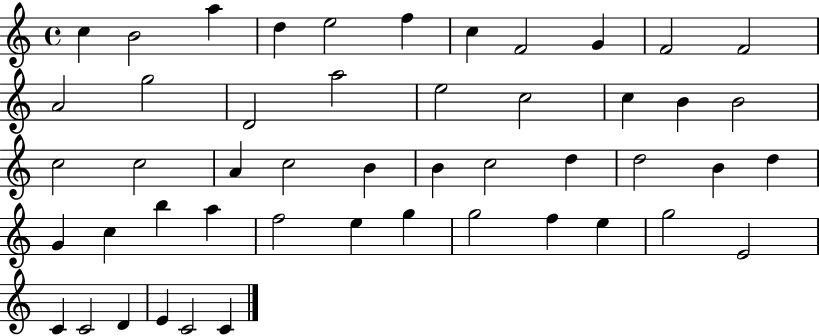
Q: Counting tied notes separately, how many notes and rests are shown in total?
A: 49